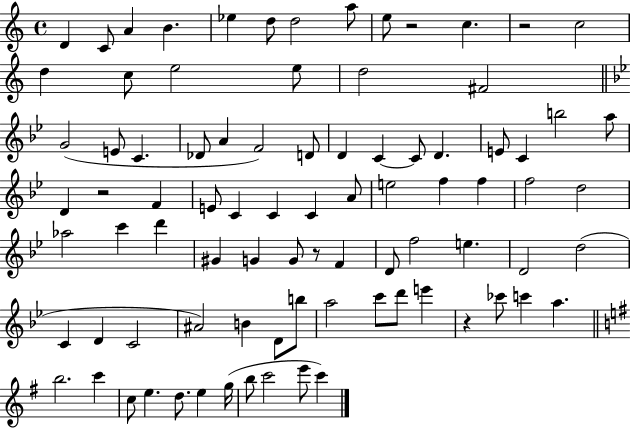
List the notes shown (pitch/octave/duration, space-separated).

D4/q C4/e A4/q B4/q. Eb5/q D5/e D5/h A5/e E5/e R/h C5/q. R/h C5/h D5/q C5/e E5/h E5/e D5/h F#4/h G4/h E4/e C4/q. Db4/e A4/q F4/h D4/e D4/q C4/q C4/e D4/q. E4/e C4/q B5/h A5/e D4/q R/h F4/q E4/e C4/q C4/q C4/q A4/e E5/h F5/q F5/q F5/h D5/h Ab5/h C6/q D6/q G#4/q G4/q G4/e R/e F4/q D4/e F5/h E5/q. D4/h D5/h C4/q D4/q C4/h A#4/h B4/q D4/e B5/e A5/h C6/e D6/e E6/q R/q Cb6/e C6/q A5/q. B5/h. C6/q C5/e E5/q. D5/e. E5/q G5/s B5/e C6/h E6/e C6/q